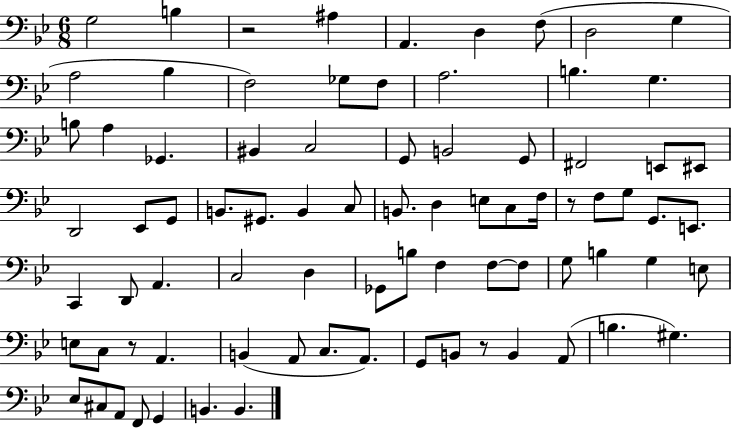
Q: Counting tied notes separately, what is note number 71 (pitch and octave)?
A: Eb3